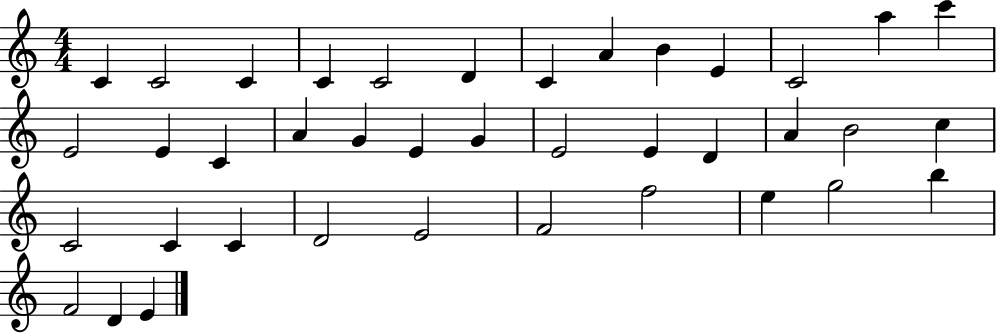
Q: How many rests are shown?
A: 0